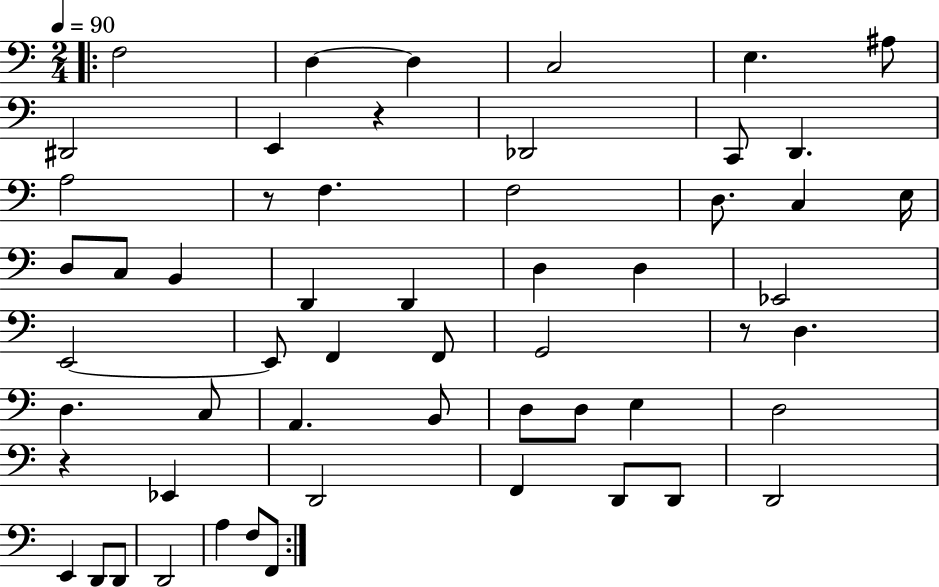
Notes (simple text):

F3/h D3/q D3/q C3/h E3/q. A#3/e D#2/h E2/q R/q Db2/h C2/e D2/q. A3/h R/e F3/q. F3/h D3/e. C3/q E3/s D3/e C3/e B2/q D2/q D2/q D3/q D3/q Eb2/h E2/h E2/e F2/q F2/e G2/h R/e D3/q. D3/q. C3/e A2/q. B2/e D3/e D3/e E3/q D3/h R/q Eb2/q D2/h F2/q D2/e D2/e D2/h E2/q D2/e D2/e D2/h A3/q F3/e F2/e